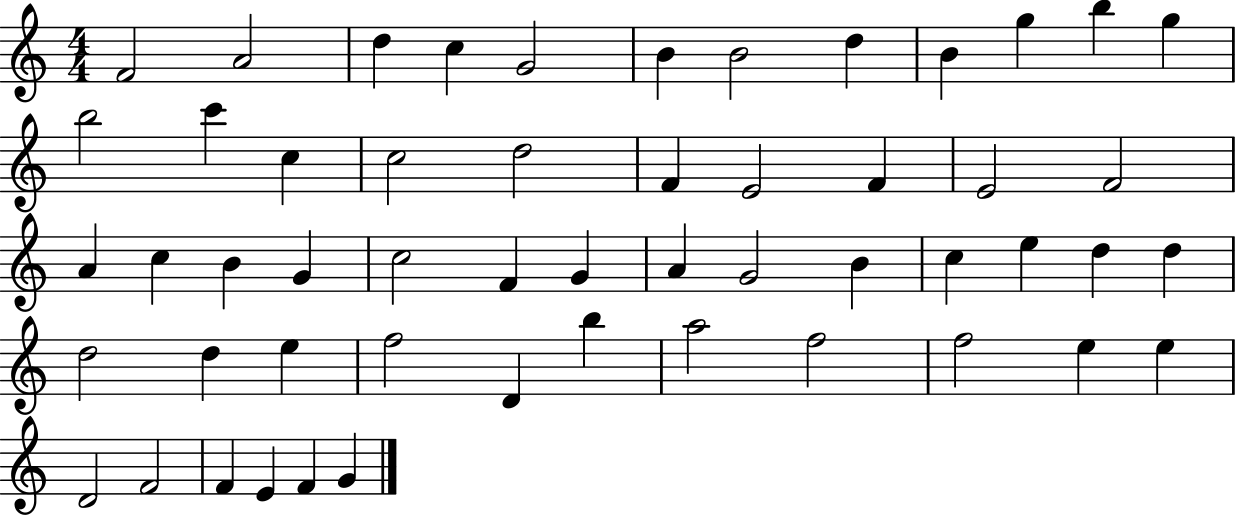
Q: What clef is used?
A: treble